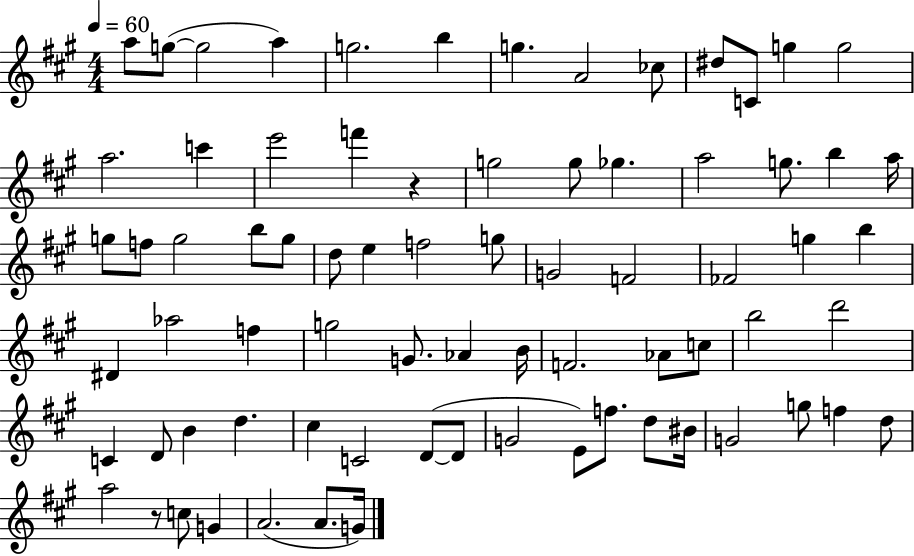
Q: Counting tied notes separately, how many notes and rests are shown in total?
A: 75